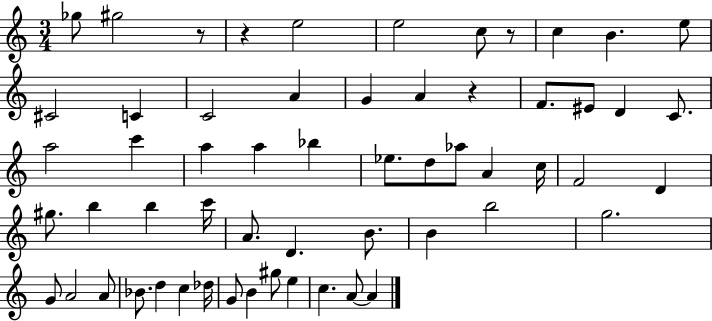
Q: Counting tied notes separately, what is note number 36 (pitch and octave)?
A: D4